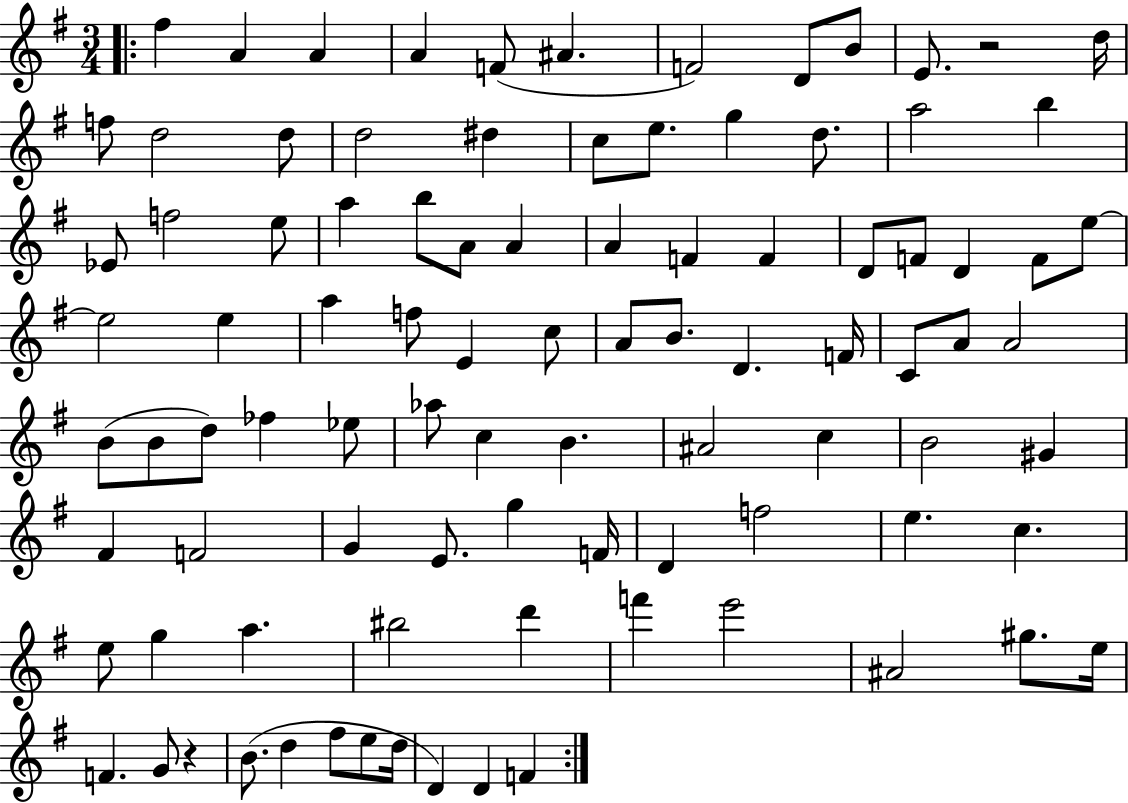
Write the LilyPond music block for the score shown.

{
  \clef treble
  \numericTimeSignature
  \time 3/4
  \key g \major
  \repeat volta 2 { \bar ".|:" fis''4 a'4 a'4 | a'4 f'8( ais'4. | f'2) d'8 b'8 | e'8. r2 d''16 | \break f''8 d''2 d''8 | d''2 dis''4 | c''8 e''8. g''4 d''8. | a''2 b''4 | \break ees'8 f''2 e''8 | a''4 b''8 a'8 a'4 | a'4 f'4 f'4 | d'8 f'8 d'4 f'8 e''8~ | \break e''2 e''4 | a''4 f''8 e'4 c''8 | a'8 b'8. d'4. f'16 | c'8 a'8 a'2 | \break b'8( b'8 d''8) fes''4 ees''8 | aes''8 c''4 b'4. | ais'2 c''4 | b'2 gis'4 | \break fis'4 f'2 | g'4 e'8. g''4 f'16 | d'4 f''2 | e''4. c''4. | \break e''8 g''4 a''4. | bis''2 d'''4 | f'''4 e'''2 | ais'2 gis''8. e''16 | \break f'4. g'8 r4 | b'8.( d''4 fis''8 e''8 d''16 | d'4) d'4 f'4 | }
}